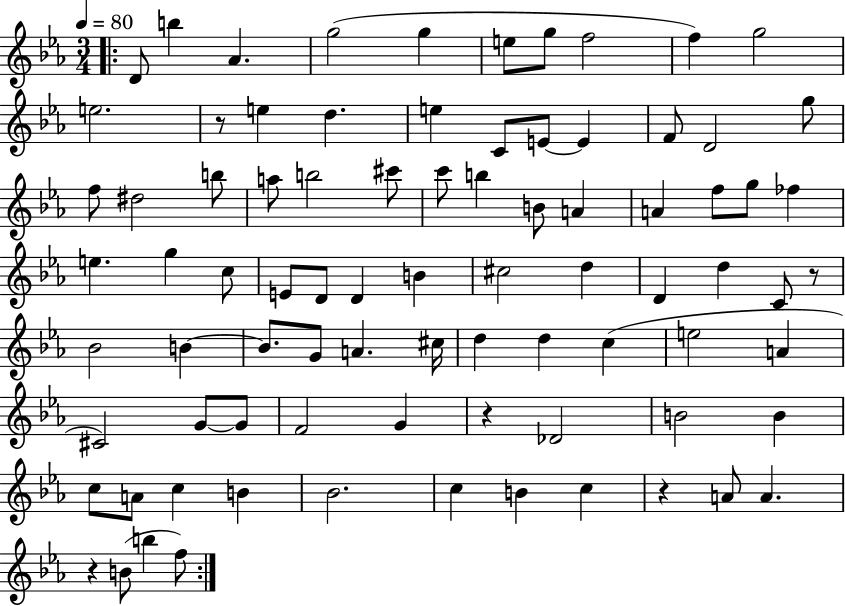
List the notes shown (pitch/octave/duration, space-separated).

D4/e B5/q Ab4/q. G5/h G5/q E5/e G5/e F5/h F5/q G5/h E5/h. R/e E5/q D5/q. E5/q C4/e E4/e E4/q F4/e D4/h G5/e F5/e D#5/h B5/e A5/e B5/h C#6/e C6/e B5/q B4/e A4/q A4/q F5/e G5/e Fb5/q E5/q. G5/q C5/e E4/e D4/e D4/q B4/q C#5/h D5/q D4/q D5/q C4/e R/e Bb4/h B4/q B4/e. G4/e A4/q. C#5/s D5/q D5/q C5/q E5/h A4/q C#4/h G4/e G4/e F4/h G4/q R/q Db4/h B4/h B4/q C5/e A4/e C5/q B4/q Bb4/h. C5/q B4/q C5/q R/q A4/e A4/q. R/q B4/e B5/q F5/e